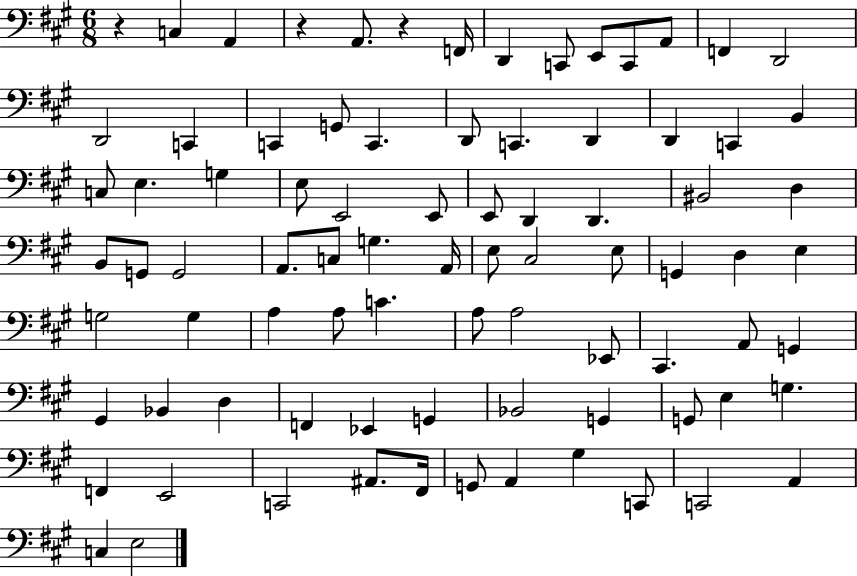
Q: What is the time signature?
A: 6/8